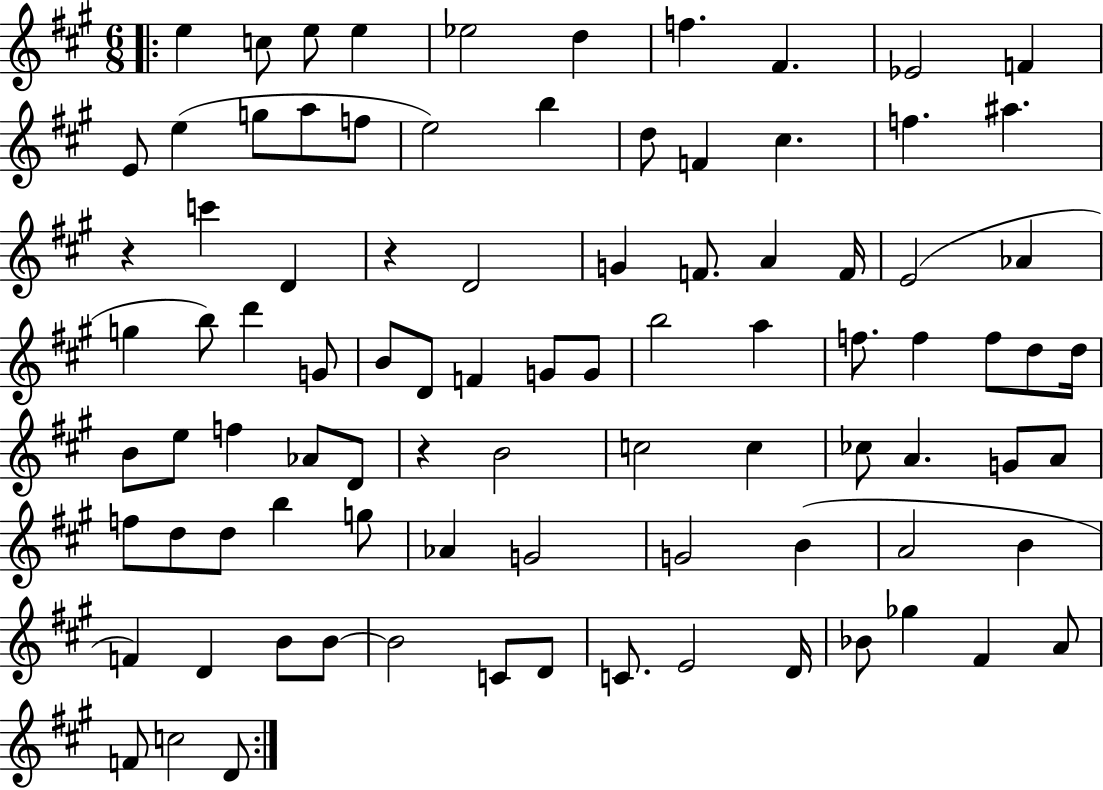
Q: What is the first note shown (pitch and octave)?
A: E5